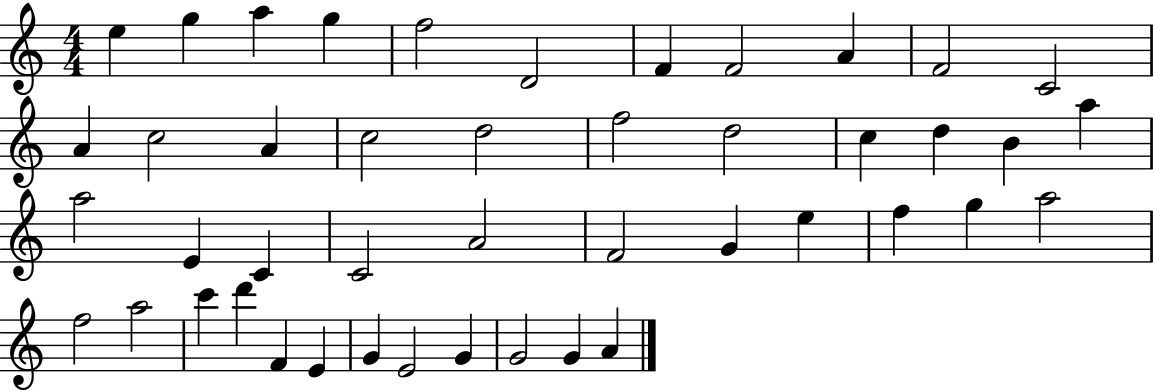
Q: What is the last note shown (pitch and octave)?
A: A4